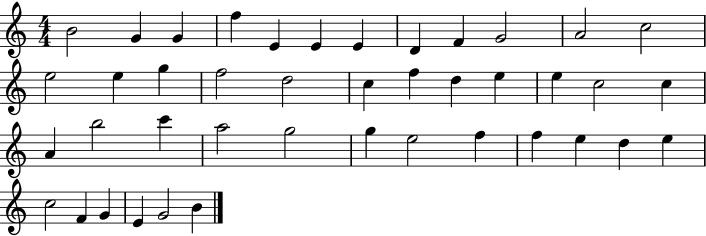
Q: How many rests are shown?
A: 0